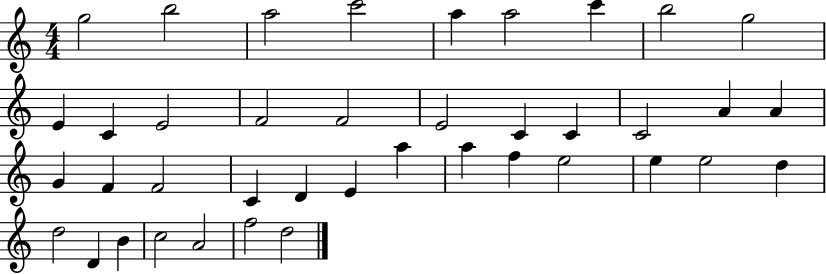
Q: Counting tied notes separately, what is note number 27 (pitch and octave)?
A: A5